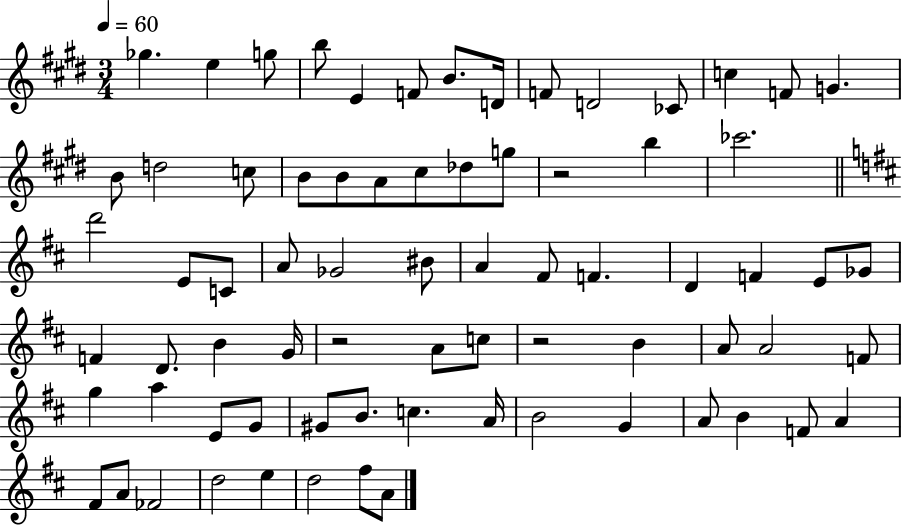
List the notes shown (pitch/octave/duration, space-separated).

Gb5/q. E5/q G5/e B5/e E4/q F4/e B4/e. D4/s F4/e D4/h Cb4/e C5/q F4/e G4/q. B4/e D5/h C5/e B4/e B4/e A4/e C#5/e Db5/e G5/e R/h B5/q Cb6/h. D6/h E4/e C4/e A4/e Gb4/h B#4/e A4/q F#4/e F4/q. D4/q F4/q E4/e Gb4/e F4/q D4/e. B4/q G4/s R/h A4/e C5/e R/h B4/q A4/e A4/h F4/e G5/q A5/q E4/e G4/e G#4/e B4/e. C5/q. A4/s B4/h G4/q A4/e B4/q F4/e A4/q F#4/e A4/e Fb4/h D5/h E5/q D5/h F#5/e A4/e